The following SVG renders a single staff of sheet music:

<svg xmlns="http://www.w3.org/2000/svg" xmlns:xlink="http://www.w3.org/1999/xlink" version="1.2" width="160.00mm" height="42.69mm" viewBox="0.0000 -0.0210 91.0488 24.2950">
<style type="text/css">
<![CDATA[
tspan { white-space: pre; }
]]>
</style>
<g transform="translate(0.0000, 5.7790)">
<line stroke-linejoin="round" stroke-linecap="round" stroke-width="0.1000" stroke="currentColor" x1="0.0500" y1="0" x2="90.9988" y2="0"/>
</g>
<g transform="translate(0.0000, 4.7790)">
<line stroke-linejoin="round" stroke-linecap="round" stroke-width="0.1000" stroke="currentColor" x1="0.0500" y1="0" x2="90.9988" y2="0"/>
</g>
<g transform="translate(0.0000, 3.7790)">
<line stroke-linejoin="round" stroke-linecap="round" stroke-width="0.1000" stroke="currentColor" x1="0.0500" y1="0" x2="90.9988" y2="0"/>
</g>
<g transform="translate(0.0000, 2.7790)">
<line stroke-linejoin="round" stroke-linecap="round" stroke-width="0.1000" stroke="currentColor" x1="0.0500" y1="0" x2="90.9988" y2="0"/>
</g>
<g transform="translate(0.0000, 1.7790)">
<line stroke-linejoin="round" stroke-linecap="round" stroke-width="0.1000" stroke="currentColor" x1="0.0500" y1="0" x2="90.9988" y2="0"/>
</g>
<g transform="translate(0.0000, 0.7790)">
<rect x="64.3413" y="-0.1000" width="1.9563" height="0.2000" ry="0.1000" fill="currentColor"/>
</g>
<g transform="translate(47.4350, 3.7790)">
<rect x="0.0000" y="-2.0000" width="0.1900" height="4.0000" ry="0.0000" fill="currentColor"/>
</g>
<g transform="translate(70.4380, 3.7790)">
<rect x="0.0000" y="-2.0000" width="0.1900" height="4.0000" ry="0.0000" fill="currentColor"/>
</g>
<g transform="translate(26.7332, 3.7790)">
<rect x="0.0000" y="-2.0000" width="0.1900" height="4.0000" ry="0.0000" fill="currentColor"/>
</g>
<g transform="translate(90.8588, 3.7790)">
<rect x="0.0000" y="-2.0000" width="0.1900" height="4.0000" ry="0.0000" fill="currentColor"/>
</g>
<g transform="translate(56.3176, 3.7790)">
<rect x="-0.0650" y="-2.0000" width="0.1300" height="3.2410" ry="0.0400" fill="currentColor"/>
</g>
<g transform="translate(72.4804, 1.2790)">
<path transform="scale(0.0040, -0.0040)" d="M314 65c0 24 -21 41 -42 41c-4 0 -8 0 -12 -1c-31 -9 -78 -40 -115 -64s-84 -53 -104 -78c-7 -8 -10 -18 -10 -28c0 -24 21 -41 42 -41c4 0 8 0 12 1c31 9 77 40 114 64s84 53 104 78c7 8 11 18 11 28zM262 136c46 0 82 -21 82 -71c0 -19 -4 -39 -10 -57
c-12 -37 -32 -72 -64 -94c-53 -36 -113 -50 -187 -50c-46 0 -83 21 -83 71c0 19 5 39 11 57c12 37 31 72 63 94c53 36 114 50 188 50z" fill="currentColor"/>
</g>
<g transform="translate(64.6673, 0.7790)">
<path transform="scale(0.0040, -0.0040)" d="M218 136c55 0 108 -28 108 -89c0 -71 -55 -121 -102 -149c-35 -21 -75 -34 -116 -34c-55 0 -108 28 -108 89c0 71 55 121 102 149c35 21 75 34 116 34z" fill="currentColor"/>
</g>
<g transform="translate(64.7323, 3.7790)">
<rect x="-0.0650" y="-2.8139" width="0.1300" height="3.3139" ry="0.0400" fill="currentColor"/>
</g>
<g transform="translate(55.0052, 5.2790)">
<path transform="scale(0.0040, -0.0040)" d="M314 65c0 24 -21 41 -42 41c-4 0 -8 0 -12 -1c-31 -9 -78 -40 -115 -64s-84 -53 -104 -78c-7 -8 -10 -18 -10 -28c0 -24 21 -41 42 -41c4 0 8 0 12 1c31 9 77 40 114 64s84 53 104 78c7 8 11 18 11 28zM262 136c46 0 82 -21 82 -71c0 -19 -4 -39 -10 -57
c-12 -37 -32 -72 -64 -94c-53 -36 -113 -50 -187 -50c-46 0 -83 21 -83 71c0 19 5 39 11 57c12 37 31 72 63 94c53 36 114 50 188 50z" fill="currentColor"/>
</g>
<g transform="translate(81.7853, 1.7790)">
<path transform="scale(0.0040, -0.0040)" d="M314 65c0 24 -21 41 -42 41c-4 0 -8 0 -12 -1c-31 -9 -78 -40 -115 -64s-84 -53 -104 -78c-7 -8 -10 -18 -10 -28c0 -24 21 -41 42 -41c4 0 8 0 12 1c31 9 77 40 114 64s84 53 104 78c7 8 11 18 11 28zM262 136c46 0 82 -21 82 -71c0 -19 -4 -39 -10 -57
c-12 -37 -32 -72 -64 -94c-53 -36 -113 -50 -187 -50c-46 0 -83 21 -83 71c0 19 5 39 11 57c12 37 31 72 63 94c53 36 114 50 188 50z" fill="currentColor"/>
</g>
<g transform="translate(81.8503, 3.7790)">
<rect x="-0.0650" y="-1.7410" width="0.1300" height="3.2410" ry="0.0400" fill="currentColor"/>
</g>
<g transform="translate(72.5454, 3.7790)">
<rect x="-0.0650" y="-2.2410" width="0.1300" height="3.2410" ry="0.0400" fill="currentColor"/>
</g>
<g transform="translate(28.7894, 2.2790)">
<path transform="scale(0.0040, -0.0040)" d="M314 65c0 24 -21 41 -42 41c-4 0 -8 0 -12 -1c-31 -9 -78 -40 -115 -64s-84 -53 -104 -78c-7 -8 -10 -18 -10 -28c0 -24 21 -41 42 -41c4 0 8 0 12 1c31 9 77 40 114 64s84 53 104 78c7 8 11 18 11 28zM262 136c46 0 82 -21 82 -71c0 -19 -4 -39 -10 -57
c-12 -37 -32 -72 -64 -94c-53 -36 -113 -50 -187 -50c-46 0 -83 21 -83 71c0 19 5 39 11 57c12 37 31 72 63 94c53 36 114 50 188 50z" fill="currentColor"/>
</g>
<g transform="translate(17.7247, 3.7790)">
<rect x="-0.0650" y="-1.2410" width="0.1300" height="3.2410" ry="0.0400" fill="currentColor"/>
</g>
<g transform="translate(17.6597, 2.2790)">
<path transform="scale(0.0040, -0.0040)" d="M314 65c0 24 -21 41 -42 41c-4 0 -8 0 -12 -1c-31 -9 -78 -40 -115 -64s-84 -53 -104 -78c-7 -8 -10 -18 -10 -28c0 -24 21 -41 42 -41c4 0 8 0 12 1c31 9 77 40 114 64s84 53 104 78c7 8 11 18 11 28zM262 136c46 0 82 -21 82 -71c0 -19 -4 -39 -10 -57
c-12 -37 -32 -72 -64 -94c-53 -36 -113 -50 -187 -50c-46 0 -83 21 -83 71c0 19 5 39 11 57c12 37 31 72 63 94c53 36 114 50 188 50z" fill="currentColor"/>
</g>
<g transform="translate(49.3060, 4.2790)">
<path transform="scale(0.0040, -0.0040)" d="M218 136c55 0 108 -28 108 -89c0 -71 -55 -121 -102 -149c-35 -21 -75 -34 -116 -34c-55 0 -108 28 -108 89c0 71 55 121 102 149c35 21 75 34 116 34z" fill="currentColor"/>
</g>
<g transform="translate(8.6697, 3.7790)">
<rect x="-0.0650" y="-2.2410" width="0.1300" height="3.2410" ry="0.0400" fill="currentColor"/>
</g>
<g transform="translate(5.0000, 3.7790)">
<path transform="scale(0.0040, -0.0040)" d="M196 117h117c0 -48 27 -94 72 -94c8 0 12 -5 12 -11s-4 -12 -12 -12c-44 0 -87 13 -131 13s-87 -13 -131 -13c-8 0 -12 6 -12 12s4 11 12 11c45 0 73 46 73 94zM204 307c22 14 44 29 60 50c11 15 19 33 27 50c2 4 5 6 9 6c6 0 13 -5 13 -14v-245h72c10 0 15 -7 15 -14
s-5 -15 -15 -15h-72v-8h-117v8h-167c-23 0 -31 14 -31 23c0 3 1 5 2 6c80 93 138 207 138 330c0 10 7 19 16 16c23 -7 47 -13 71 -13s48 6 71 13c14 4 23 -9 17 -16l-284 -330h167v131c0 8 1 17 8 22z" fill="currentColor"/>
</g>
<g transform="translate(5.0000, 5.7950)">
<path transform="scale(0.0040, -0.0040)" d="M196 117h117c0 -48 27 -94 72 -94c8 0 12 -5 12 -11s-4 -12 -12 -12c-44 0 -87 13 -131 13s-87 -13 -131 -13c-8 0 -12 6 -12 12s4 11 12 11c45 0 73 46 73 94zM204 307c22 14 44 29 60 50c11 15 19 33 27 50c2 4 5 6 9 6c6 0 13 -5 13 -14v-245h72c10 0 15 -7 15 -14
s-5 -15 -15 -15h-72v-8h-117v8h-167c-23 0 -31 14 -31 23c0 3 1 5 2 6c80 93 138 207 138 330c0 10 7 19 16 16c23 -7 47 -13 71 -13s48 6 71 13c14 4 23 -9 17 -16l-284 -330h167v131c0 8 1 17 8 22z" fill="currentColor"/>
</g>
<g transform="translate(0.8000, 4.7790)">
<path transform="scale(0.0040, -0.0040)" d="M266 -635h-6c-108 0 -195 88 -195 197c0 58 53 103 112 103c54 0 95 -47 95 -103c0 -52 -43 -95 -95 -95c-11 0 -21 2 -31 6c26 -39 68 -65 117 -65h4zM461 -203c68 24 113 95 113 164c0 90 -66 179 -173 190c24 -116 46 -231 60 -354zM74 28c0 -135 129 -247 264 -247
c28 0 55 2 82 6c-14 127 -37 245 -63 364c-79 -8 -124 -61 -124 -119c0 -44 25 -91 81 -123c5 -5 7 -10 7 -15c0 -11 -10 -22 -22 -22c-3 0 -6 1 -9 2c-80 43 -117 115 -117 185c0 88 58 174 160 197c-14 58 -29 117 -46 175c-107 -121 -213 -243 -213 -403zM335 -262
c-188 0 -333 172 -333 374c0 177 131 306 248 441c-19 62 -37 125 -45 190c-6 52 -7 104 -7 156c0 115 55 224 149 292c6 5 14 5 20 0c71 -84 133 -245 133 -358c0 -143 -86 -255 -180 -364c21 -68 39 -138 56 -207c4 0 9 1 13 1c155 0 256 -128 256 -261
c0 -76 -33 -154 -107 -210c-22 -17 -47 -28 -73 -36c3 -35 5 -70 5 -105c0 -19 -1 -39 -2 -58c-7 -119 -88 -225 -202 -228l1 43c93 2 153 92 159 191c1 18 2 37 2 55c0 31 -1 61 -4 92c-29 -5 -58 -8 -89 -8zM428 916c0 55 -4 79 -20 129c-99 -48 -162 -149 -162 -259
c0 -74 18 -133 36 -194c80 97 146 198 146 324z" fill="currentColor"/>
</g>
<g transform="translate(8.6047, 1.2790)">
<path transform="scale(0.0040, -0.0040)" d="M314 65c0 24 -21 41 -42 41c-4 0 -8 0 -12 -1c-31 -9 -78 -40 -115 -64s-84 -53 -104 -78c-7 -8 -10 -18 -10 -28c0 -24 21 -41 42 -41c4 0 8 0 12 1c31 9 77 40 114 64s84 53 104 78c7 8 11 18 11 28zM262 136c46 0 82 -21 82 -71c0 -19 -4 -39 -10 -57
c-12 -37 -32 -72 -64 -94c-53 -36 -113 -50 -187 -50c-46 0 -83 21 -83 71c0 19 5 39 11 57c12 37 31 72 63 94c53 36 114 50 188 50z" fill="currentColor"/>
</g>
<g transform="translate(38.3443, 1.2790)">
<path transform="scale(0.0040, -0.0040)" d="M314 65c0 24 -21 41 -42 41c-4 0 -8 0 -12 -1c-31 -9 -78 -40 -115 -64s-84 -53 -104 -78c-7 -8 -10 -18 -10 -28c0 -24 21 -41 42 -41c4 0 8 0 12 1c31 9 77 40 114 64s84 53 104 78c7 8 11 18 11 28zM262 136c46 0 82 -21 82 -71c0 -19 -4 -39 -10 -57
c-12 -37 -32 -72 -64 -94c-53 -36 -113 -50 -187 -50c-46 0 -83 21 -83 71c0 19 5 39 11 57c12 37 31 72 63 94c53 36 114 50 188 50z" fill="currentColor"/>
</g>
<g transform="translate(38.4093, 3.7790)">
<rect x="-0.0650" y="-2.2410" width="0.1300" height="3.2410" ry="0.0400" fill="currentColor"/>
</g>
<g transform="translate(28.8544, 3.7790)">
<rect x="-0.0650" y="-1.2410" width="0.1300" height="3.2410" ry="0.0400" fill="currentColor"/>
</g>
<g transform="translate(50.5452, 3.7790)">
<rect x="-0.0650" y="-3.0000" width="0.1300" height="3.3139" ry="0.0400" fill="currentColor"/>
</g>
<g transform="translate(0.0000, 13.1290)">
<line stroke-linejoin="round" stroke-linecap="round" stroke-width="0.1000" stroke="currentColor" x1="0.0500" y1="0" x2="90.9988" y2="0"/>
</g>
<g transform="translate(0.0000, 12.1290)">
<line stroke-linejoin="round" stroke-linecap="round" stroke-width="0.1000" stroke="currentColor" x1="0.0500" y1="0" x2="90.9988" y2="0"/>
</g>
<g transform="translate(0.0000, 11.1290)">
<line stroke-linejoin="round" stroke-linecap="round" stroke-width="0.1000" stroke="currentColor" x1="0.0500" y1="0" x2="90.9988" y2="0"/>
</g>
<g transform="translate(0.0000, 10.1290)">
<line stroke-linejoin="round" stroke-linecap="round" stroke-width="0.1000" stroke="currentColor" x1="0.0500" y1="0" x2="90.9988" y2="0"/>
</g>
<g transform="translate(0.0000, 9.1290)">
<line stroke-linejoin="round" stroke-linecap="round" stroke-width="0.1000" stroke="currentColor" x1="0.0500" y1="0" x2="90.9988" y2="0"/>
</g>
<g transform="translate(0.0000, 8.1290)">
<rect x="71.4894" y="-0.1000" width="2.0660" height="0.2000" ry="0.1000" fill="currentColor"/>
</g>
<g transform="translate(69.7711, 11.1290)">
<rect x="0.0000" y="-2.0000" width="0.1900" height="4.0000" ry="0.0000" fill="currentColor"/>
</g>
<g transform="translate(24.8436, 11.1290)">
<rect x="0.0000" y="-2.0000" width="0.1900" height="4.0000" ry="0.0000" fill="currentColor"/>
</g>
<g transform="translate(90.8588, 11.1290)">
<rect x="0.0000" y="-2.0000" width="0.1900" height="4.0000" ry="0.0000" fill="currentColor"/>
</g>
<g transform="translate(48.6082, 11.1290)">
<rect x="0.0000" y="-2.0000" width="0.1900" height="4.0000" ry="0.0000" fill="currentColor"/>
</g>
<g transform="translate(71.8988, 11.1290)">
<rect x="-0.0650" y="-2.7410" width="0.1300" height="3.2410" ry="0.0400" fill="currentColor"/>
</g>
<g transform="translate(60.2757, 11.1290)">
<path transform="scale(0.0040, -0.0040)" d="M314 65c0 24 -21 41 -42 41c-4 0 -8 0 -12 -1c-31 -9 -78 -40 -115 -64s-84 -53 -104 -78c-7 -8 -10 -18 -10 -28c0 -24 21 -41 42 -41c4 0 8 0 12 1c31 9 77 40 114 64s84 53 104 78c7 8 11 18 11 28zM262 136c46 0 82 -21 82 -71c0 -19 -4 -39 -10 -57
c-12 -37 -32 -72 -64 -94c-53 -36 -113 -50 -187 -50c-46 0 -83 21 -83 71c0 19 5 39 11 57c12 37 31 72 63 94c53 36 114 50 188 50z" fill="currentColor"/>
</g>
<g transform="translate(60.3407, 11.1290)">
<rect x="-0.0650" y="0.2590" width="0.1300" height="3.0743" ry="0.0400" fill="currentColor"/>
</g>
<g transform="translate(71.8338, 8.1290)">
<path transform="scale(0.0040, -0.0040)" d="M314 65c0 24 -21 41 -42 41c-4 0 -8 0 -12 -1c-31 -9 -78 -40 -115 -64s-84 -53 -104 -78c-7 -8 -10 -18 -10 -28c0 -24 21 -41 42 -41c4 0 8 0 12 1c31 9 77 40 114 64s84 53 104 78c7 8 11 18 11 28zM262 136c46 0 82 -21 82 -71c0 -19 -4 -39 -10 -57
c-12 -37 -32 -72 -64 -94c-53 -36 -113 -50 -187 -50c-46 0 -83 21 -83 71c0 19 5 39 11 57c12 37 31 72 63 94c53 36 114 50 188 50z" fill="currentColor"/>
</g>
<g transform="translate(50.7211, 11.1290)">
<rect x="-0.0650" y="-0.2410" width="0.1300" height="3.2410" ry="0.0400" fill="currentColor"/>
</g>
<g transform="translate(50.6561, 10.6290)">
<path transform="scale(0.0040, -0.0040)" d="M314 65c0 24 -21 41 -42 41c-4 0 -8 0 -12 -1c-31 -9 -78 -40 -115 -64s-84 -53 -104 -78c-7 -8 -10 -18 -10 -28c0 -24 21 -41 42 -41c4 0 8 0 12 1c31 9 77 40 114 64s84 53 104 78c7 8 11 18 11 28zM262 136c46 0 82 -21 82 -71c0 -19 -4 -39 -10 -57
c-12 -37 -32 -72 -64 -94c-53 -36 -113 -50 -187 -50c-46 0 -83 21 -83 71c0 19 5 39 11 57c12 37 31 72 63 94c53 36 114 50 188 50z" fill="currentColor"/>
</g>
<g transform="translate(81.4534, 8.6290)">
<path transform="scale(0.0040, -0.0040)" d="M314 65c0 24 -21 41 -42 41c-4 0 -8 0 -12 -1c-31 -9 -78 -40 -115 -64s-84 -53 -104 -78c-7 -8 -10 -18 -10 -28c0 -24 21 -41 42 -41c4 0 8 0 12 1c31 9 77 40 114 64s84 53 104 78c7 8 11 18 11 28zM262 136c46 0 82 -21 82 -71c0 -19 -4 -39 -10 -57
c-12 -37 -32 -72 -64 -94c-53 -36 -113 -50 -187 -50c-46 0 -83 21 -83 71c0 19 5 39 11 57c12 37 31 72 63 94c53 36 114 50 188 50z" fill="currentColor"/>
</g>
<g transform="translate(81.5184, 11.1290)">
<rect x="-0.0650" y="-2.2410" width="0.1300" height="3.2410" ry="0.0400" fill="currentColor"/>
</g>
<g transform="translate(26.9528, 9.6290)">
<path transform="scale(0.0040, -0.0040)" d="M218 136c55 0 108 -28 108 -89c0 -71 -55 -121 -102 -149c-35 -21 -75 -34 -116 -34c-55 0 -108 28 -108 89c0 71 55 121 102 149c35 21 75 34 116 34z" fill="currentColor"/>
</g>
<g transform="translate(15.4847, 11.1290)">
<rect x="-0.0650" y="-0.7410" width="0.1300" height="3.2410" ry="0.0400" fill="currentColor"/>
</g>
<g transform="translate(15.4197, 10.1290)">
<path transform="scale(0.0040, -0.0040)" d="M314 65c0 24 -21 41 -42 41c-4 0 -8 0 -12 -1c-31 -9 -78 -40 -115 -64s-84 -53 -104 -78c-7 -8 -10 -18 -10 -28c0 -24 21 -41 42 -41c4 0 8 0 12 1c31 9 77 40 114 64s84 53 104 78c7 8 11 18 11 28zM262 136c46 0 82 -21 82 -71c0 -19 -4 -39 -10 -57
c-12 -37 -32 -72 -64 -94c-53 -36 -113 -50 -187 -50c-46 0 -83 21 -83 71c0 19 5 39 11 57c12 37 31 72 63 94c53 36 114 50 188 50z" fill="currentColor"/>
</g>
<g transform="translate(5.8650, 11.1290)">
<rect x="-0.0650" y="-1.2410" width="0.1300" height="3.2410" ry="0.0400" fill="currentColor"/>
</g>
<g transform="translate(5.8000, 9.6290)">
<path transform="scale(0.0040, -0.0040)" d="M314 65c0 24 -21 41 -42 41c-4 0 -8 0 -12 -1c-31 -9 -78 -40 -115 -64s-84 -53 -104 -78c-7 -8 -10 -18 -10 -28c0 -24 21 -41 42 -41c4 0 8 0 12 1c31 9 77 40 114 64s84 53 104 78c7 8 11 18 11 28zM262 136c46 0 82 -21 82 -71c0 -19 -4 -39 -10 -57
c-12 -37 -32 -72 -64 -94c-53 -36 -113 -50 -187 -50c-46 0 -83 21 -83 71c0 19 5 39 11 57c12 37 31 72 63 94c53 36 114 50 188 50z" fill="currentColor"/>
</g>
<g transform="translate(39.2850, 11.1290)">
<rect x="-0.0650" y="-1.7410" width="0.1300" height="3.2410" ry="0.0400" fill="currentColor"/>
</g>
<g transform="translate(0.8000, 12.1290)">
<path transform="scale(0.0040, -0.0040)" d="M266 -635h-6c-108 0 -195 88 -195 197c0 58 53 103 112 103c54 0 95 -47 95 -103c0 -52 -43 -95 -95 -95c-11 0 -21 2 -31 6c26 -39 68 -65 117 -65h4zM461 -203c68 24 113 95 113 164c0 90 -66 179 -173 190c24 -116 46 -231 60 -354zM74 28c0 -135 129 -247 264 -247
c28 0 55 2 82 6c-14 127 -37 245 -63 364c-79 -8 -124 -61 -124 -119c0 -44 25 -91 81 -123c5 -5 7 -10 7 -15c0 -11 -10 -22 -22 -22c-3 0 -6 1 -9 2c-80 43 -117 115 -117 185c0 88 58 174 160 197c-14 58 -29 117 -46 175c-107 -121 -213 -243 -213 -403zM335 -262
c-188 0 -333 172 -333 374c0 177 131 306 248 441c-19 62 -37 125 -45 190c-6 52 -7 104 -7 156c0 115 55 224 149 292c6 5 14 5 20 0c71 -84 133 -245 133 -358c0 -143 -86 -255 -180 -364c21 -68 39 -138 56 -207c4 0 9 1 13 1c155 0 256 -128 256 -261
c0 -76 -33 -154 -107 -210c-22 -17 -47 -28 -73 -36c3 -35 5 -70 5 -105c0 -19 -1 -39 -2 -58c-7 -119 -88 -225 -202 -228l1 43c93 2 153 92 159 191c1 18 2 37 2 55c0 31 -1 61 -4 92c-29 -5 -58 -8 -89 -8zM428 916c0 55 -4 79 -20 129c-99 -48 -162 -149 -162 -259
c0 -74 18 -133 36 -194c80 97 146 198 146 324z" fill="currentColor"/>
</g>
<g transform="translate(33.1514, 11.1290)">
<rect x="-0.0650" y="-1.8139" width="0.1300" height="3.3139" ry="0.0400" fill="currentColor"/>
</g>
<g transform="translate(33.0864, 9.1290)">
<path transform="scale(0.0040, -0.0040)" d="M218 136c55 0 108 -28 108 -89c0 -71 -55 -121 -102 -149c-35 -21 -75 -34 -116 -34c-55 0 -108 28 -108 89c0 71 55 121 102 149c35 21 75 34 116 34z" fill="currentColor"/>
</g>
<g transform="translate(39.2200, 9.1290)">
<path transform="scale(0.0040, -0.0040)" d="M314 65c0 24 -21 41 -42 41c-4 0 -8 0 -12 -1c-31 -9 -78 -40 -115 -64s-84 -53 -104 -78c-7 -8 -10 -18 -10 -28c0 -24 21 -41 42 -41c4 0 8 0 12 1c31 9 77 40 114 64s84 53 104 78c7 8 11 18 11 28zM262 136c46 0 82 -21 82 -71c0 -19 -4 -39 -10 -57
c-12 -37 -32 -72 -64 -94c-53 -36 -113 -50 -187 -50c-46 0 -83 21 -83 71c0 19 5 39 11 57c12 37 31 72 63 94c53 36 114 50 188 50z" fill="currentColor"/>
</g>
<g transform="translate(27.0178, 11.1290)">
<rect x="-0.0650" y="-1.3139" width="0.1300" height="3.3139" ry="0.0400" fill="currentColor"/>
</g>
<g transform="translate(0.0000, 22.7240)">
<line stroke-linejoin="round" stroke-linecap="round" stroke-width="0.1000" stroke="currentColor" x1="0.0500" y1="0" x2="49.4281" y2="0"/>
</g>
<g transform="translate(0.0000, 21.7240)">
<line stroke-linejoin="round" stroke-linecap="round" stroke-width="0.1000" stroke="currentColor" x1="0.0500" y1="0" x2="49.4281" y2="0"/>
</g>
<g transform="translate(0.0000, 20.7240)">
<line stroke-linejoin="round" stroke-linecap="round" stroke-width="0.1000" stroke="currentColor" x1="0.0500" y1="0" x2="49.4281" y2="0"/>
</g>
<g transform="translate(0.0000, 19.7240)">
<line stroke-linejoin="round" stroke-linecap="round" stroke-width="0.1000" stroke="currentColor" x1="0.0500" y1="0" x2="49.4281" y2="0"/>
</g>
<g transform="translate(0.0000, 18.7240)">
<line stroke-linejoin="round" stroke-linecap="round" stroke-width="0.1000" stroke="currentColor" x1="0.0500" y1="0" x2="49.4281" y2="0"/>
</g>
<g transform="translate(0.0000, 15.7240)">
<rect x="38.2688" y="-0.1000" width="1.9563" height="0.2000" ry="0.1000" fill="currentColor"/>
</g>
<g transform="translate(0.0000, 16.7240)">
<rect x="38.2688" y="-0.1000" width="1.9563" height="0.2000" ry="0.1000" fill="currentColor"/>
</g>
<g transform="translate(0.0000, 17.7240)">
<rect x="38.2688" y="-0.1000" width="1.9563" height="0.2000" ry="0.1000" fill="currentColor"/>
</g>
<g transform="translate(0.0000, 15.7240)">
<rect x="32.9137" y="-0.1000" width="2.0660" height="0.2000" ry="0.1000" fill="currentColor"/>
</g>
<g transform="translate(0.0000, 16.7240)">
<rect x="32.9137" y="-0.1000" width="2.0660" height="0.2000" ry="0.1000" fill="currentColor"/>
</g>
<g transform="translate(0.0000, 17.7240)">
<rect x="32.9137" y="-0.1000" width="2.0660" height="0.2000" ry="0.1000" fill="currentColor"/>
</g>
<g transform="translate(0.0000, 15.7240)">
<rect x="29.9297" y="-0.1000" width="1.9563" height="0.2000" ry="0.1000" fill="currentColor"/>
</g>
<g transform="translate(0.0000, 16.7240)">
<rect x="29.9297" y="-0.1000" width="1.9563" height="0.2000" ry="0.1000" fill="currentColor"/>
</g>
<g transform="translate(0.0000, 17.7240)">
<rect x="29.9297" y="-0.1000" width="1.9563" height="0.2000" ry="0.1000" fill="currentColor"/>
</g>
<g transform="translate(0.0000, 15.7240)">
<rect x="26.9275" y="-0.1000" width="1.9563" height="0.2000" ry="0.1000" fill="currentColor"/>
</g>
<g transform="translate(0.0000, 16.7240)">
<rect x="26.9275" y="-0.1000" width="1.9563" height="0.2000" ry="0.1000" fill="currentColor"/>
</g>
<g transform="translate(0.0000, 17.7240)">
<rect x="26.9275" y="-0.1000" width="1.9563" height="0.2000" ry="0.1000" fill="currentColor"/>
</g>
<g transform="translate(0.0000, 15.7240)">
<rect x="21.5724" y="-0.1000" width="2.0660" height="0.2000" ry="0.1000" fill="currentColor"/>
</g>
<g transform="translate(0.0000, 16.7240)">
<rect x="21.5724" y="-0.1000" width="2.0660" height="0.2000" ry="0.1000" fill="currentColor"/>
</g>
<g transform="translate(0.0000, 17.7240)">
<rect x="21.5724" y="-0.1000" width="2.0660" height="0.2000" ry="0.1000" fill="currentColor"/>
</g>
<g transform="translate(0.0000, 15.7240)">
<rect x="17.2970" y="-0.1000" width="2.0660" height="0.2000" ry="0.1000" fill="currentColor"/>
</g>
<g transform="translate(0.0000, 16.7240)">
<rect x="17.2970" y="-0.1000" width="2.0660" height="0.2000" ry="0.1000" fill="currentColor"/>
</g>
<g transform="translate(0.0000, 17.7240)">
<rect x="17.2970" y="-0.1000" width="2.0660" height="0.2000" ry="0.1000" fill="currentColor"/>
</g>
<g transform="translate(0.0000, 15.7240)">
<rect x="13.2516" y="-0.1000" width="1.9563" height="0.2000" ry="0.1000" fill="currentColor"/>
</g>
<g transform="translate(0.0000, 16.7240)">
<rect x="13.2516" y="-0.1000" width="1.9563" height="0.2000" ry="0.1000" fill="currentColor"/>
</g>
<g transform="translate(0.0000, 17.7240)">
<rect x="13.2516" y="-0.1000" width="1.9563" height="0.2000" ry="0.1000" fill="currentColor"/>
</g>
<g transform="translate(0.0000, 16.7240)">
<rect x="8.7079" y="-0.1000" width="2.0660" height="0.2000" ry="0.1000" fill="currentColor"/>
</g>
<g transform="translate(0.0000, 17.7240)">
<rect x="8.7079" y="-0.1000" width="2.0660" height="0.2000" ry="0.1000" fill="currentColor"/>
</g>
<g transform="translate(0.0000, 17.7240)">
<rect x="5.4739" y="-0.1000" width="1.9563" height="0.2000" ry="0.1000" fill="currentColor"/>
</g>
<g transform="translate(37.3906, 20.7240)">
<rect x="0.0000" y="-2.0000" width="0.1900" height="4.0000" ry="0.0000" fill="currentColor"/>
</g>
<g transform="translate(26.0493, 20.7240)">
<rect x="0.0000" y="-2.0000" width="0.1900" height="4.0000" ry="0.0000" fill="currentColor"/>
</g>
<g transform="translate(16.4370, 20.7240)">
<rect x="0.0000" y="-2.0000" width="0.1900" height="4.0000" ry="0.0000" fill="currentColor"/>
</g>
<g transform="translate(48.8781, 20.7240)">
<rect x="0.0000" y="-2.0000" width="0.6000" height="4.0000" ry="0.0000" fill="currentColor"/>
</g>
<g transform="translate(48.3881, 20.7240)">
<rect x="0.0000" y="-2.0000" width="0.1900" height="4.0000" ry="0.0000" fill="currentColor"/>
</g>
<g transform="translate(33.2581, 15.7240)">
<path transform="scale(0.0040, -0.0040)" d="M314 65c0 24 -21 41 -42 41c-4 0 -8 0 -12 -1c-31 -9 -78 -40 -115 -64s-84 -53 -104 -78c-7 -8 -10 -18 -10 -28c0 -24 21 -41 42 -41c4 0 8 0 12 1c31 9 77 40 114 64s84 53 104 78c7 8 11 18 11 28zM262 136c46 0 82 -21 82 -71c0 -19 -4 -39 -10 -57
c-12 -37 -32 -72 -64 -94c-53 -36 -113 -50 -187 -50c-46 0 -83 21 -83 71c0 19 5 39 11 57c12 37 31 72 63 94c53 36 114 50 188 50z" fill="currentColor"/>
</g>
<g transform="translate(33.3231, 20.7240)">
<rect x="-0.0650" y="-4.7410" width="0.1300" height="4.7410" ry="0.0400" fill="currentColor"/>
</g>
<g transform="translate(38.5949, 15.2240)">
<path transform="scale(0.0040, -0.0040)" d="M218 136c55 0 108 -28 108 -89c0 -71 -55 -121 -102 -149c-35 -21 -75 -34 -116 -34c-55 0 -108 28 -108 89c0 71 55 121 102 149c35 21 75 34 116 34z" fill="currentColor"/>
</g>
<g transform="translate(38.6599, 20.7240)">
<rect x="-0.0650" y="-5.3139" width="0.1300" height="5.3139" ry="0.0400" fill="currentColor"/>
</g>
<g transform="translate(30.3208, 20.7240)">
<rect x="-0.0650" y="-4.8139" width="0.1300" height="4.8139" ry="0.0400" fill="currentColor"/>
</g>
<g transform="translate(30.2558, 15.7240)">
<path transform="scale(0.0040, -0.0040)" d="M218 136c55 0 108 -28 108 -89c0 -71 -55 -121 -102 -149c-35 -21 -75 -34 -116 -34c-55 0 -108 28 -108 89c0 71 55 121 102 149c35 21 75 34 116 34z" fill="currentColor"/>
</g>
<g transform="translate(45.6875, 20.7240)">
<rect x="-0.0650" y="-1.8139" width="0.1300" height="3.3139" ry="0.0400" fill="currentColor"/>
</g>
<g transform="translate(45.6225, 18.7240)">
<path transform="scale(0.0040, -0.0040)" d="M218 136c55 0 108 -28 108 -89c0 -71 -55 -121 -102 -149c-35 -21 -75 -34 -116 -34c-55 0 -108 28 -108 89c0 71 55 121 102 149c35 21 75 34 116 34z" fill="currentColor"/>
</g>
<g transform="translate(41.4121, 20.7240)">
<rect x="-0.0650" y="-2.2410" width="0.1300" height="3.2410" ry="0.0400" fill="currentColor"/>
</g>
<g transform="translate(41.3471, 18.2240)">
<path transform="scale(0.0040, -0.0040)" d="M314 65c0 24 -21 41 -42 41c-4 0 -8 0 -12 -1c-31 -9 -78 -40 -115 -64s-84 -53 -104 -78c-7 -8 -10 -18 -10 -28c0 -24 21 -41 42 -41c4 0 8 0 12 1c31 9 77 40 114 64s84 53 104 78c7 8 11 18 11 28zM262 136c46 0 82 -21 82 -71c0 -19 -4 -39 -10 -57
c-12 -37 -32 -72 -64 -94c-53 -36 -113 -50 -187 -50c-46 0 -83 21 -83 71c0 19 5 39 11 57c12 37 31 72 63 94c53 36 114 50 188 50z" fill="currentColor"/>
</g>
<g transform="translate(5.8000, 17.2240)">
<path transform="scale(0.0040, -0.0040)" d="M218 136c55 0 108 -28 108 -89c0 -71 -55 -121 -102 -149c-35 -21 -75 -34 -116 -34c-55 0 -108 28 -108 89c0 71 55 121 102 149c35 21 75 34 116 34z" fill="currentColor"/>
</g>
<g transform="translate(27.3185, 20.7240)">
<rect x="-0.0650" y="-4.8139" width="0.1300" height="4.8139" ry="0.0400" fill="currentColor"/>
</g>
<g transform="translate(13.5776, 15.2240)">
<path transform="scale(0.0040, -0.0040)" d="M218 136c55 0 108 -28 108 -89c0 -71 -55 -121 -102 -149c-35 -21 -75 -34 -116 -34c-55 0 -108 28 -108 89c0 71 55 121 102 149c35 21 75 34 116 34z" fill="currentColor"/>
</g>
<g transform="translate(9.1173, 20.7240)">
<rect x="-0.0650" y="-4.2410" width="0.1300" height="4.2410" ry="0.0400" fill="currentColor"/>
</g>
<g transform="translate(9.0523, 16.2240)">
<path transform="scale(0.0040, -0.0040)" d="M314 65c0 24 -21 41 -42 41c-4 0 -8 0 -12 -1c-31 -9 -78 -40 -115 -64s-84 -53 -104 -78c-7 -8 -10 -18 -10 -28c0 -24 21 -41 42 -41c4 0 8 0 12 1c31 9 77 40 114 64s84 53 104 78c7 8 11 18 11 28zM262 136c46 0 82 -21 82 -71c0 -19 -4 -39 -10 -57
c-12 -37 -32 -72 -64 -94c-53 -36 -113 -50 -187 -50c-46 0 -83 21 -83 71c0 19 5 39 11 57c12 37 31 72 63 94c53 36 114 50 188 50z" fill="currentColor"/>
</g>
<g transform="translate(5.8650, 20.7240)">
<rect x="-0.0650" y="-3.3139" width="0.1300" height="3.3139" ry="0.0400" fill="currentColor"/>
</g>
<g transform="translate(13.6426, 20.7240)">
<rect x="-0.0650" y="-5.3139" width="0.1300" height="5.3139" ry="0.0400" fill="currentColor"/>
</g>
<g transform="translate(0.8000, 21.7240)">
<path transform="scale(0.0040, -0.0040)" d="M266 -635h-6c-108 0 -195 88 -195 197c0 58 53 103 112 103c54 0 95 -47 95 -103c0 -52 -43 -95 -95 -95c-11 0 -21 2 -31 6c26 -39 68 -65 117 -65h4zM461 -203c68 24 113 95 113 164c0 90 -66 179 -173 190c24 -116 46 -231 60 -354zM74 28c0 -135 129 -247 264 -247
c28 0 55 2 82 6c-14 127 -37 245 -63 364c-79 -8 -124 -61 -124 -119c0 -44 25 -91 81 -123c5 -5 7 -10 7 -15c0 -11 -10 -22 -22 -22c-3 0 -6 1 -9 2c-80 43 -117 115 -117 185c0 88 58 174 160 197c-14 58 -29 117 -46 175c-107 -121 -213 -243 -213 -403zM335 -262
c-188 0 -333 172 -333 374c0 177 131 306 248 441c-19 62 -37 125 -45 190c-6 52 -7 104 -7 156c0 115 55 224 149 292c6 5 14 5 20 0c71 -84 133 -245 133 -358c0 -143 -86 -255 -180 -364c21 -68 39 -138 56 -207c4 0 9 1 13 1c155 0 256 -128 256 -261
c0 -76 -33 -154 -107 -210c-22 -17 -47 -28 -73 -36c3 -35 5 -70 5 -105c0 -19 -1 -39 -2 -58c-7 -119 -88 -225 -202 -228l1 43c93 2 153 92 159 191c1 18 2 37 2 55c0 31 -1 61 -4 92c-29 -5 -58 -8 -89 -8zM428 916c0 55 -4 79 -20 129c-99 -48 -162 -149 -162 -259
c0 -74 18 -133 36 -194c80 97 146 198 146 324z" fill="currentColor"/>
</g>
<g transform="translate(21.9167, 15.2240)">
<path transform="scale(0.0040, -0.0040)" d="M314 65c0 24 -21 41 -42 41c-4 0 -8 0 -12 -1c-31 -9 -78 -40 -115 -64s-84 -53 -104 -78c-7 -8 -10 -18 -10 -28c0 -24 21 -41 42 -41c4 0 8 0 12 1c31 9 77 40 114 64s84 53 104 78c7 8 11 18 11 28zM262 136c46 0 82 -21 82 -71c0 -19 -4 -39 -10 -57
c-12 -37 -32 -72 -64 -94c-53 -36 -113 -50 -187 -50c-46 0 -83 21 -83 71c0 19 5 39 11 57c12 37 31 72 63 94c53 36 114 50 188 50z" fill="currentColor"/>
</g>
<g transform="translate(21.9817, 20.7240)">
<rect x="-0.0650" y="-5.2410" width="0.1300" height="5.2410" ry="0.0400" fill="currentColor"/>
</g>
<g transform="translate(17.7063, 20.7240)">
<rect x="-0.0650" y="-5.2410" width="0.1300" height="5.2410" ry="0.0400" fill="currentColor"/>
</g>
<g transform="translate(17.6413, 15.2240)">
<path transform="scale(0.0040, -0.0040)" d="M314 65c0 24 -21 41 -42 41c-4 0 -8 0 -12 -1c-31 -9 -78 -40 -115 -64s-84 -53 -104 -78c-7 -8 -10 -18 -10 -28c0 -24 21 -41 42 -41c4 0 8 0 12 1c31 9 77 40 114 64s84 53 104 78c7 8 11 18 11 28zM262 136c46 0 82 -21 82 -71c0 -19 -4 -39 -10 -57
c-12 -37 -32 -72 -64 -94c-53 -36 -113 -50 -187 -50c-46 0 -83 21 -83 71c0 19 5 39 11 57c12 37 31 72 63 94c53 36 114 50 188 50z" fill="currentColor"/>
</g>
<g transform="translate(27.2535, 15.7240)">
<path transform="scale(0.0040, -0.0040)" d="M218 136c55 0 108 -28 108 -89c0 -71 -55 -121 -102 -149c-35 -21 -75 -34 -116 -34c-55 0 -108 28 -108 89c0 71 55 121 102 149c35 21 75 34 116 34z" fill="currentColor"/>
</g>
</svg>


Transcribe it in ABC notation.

X:1
T:
M:4/4
L:1/8
K:C
g4 e4 | e4 g4 | A2 F4 a2 | g4 f4 |
e4 d4 | e2 f2 f4 | c4 B4 | a4 g4 |
b2 d'4 f'2 | f'4 f'4 | e'2 e'2 e'4 | f'2 g4 f2 |]